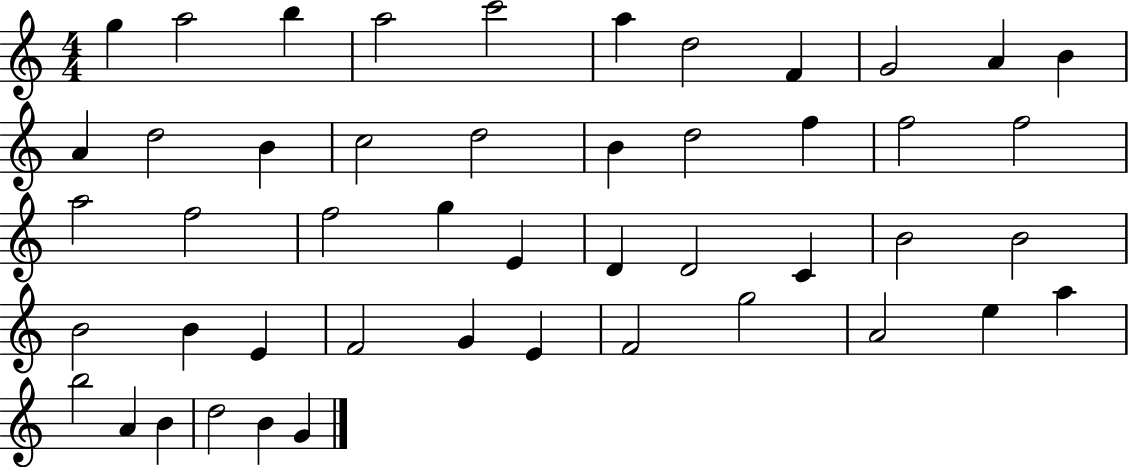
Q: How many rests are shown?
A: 0